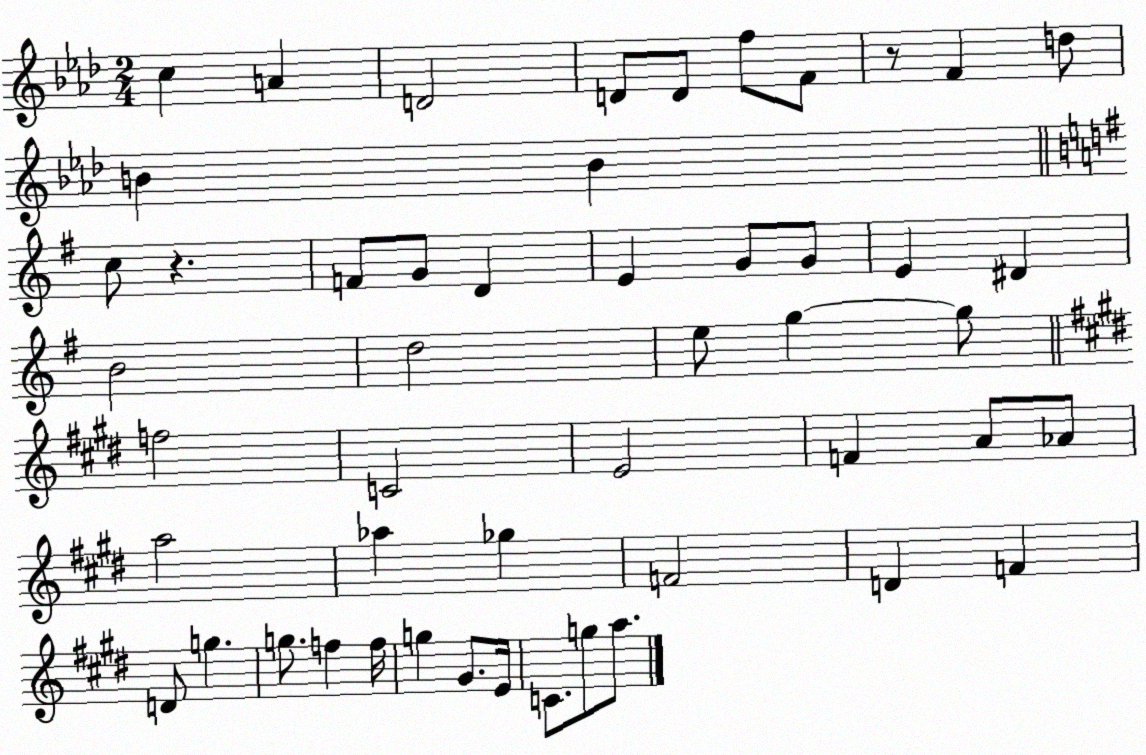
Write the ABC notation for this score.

X:1
T:
M:2/4
L:1/8
K:Ab
c2 =A2 | =D4 | =D =D f F | z F2 =d |
=B2 =B2 ||
K:G
c z3 | =F G D2 | E2 G G | E2 ^D2 |
B4 | d4 | e g2- g ||
K:E
=f4 | =C4 | E4 | =F2 A _A |
a4 | _a2 _g2 | =F4 | =D2 =F2 |
=D =g3 | =g3/2 =f2 =f/2 | =g2 ^G3/2 E/2 | =C3/2 =g a3/2 |]